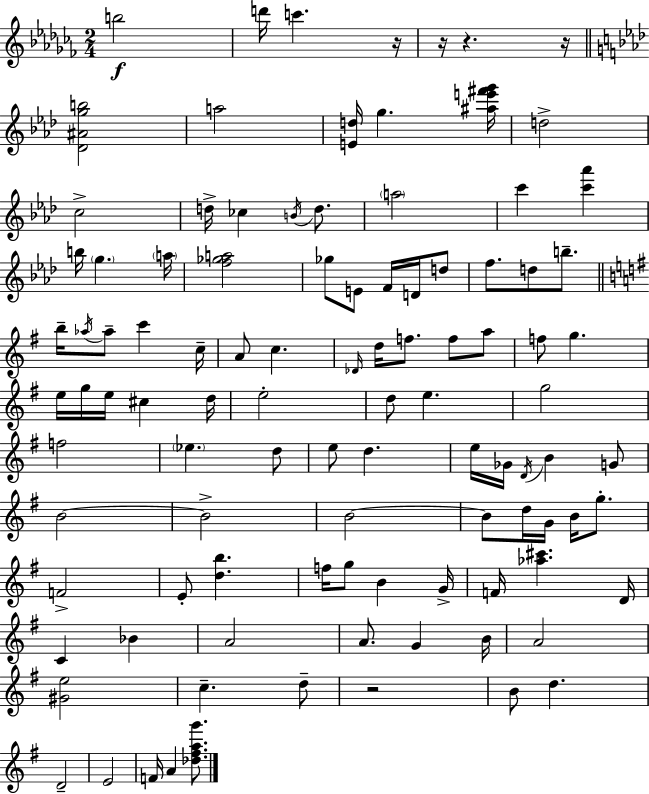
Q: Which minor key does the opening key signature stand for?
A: Ab minor